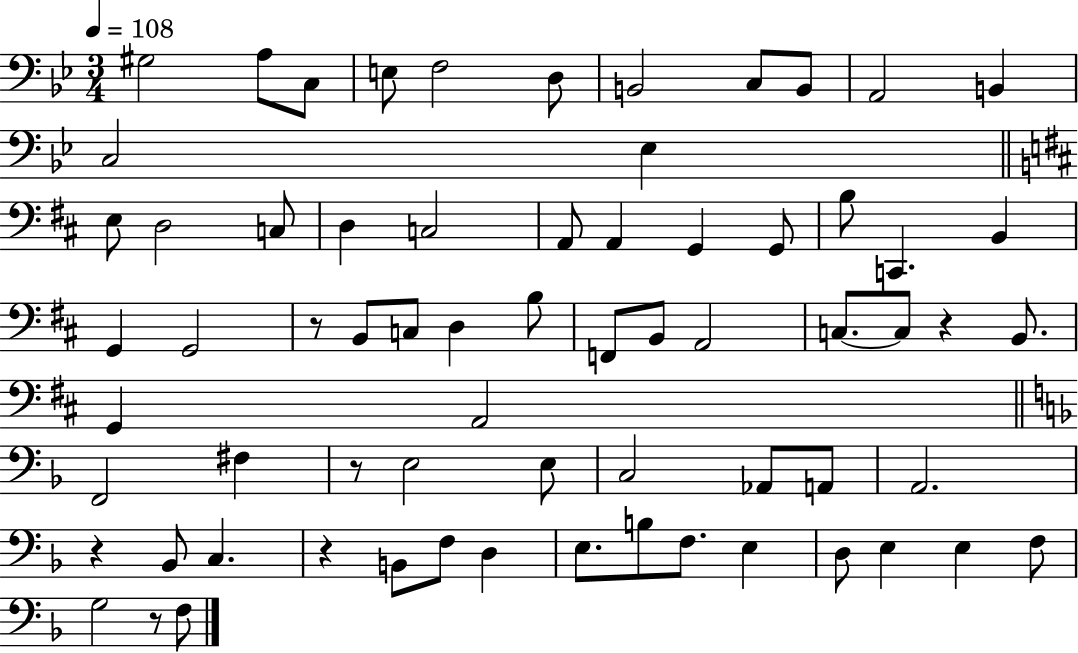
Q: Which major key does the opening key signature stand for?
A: Bb major